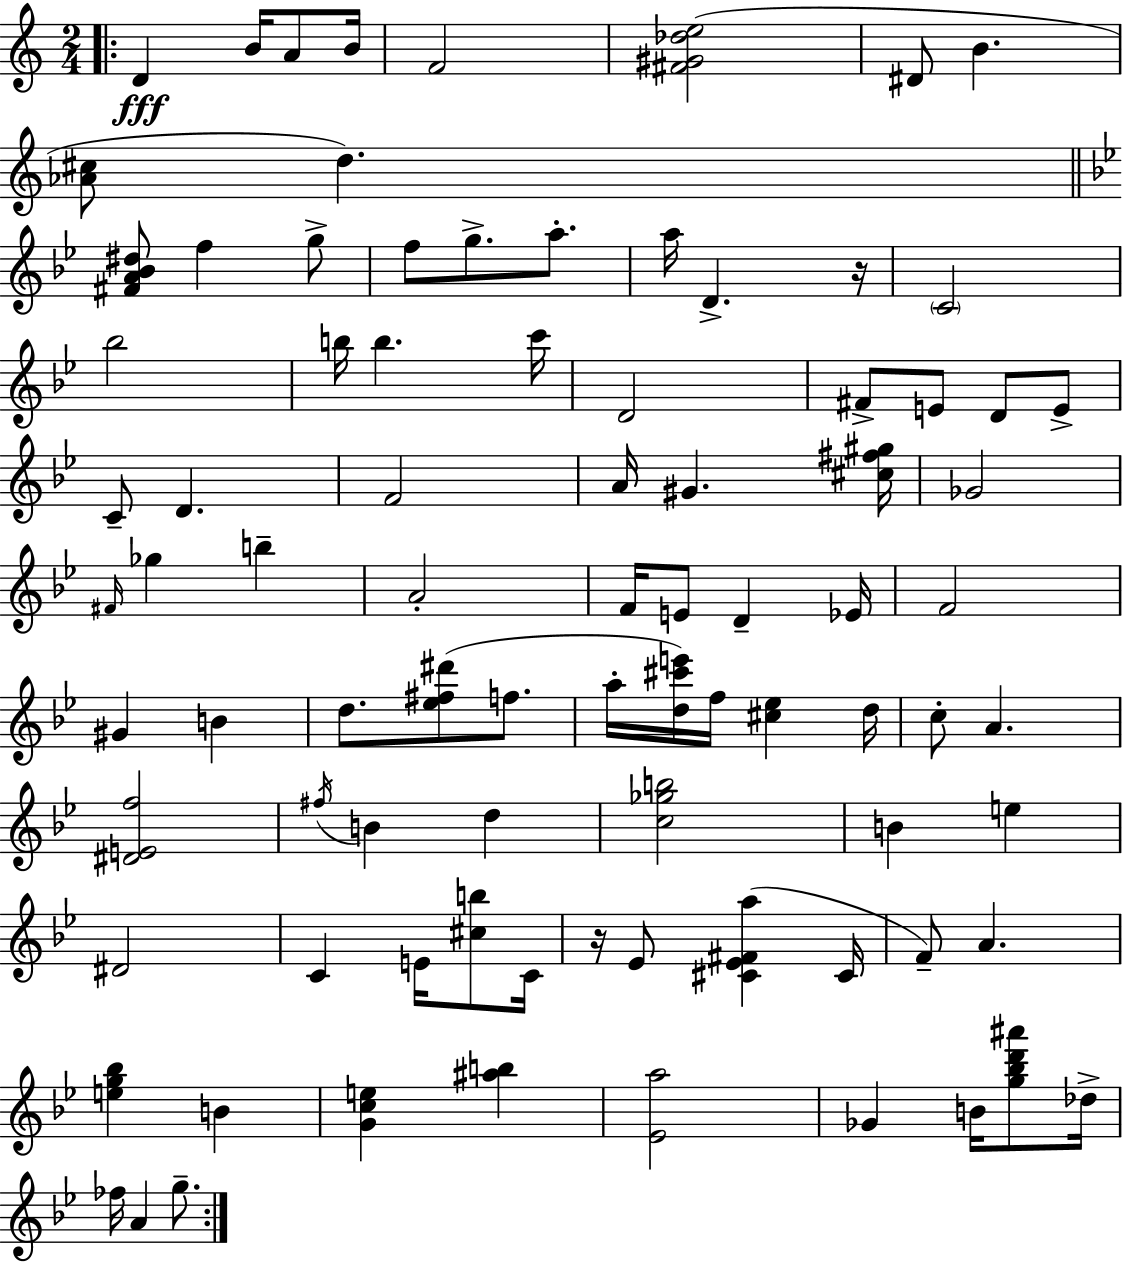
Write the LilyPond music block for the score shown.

{
  \clef treble
  \numericTimeSignature
  \time 2/4
  \key a \minor
  \repeat volta 2 { \bar ".|:" d'4\fff b'16 a'8 b'16 | f'2 | <fis' gis' des'' e''>2( | dis'8 b'4. | \break <aes' cis''>8 d''4.) | \bar "||" \break \key bes \major <fis' a' bes' dis''>8 f''4 g''8-> | f''8 g''8.-> a''8.-. | a''16 d'4.-> r16 | \parenthesize c'2 | \break bes''2 | b''16 b''4. c'''16 | d'2 | fis'8-> e'8 d'8 e'8-> | \break c'8-- d'4. | f'2 | a'16 gis'4. <cis'' fis'' gis''>16 | ges'2 | \break \grace { fis'16 } ges''4 b''4-- | a'2-. | f'16 e'8 d'4-- ees'16 | f'2 | \break gis'4 b'4 | d''8. <ees'' fis'' dis'''>8( f''8. | a''16-. <d'' cis''' e'''>16) f''16 <cis'' ees''>4 d''16 | c''8-. a'4. | \break <dis' e' f''>2 | \acciaccatura { fis''16 } b'4 d''4 | <c'' ges'' b''>2 | b'4 e''4 | \break dis'2 | c'4 e'16 <cis'' b''>8 c'16 | r16 ees'8 <cis' ees' fis' a''>4( cis'16 | f'8--) a'4. | \break <e'' g'' bes''>4 b'4 | <g' c'' e''>4 <ais'' b''>4 | <ees' a''>2 | ges'4 b'16 <g'' bes'' d''' ais'''>8 des''16-> | \break fes''16 a'4 g''8.-- | }
}